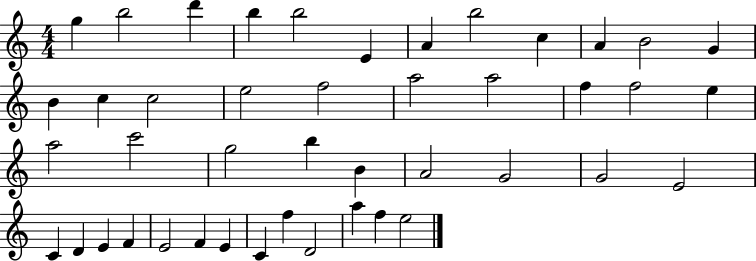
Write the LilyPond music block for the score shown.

{
  \clef treble
  \numericTimeSignature
  \time 4/4
  \key c \major
  g''4 b''2 d'''4 | b''4 b''2 e'4 | a'4 b''2 c''4 | a'4 b'2 g'4 | \break b'4 c''4 c''2 | e''2 f''2 | a''2 a''2 | f''4 f''2 e''4 | \break a''2 c'''2 | g''2 b''4 b'4 | a'2 g'2 | g'2 e'2 | \break c'4 d'4 e'4 f'4 | e'2 f'4 e'4 | c'4 f''4 d'2 | a''4 f''4 e''2 | \break \bar "|."
}